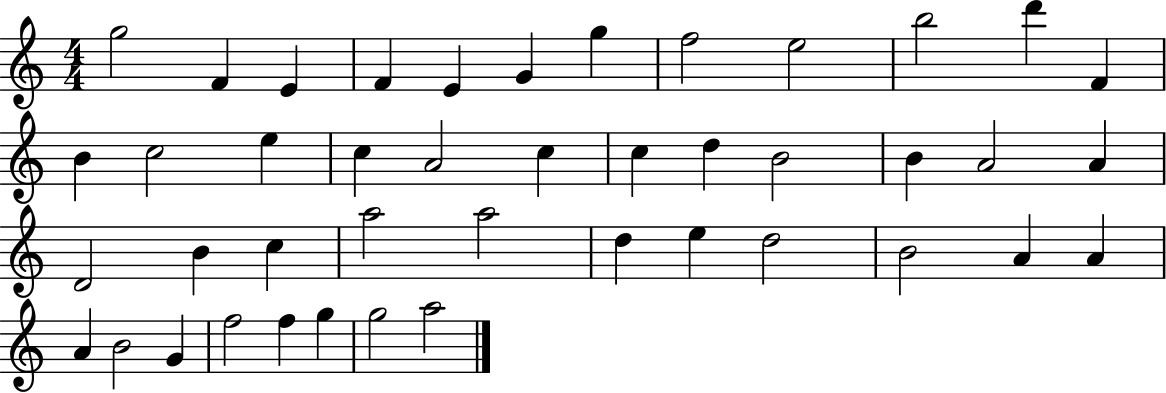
{
  \clef treble
  \numericTimeSignature
  \time 4/4
  \key c \major
  g''2 f'4 e'4 | f'4 e'4 g'4 g''4 | f''2 e''2 | b''2 d'''4 f'4 | \break b'4 c''2 e''4 | c''4 a'2 c''4 | c''4 d''4 b'2 | b'4 a'2 a'4 | \break d'2 b'4 c''4 | a''2 a''2 | d''4 e''4 d''2 | b'2 a'4 a'4 | \break a'4 b'2 g'4 | f''2 f''4 g''4 | g''2 a''2 | \bar "|."
}